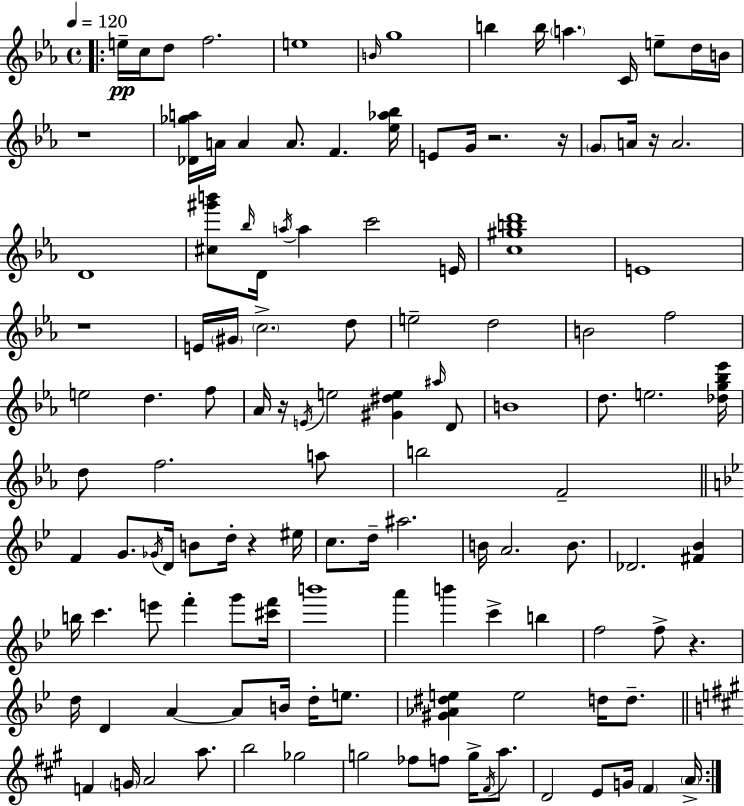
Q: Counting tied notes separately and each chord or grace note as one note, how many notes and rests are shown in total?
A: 125